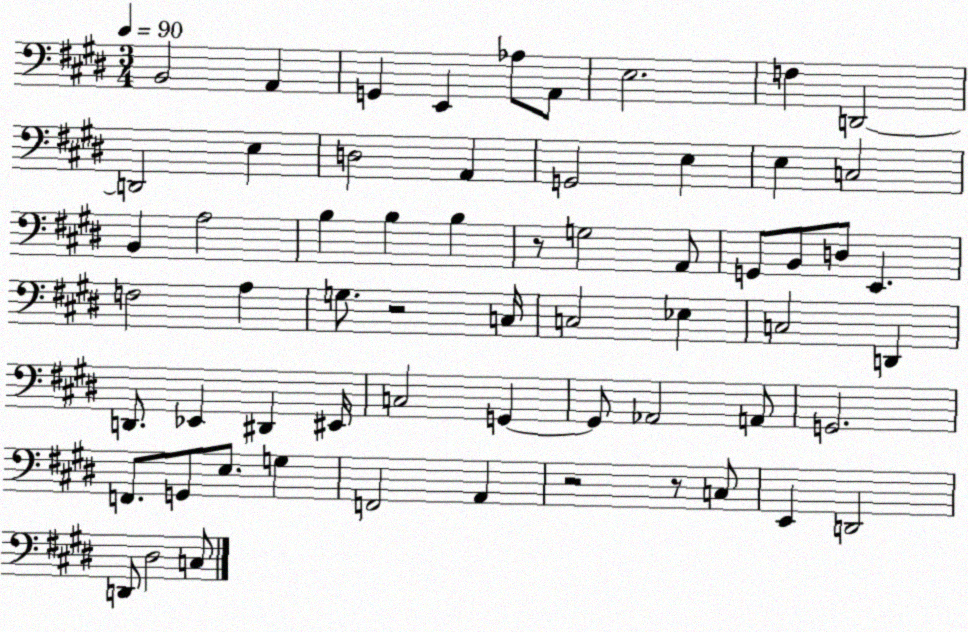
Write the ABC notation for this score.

X:1
T:
M:3/4
L:1/8
Q:1/4=90
K:E clef=bass
B,,4 A,,2 | =G,,2 E,,2 _A, =A,, | E,6 | =F,2 =D,,4- |
=D,,4 E,2 | =D,4 A,,2 | =G,,4 E,2 | E,2 =C,4 |
B,,2 A,4 | B,2 B,2 B,2 | z =G,4 A,, | =G,, B,, =D, E,,3 |
=F,4 A,2 | =G,3/2 z4 =C,/2 | =C,4 _E,2 | =C,4 =D,,2 |
=D,,3/2 _E,,2 ^D,,2 ^E,,/2 | =C,4 =G,,2- | =G,, _A,,4 =A,, | =G,,6 |
=F,,3/2 =G,, E,3/2 =G,2 | =F,,4 A,,2 | z4 z =C, | E,,2 =D,,4 |
=D,, ^D,4 =C, |]